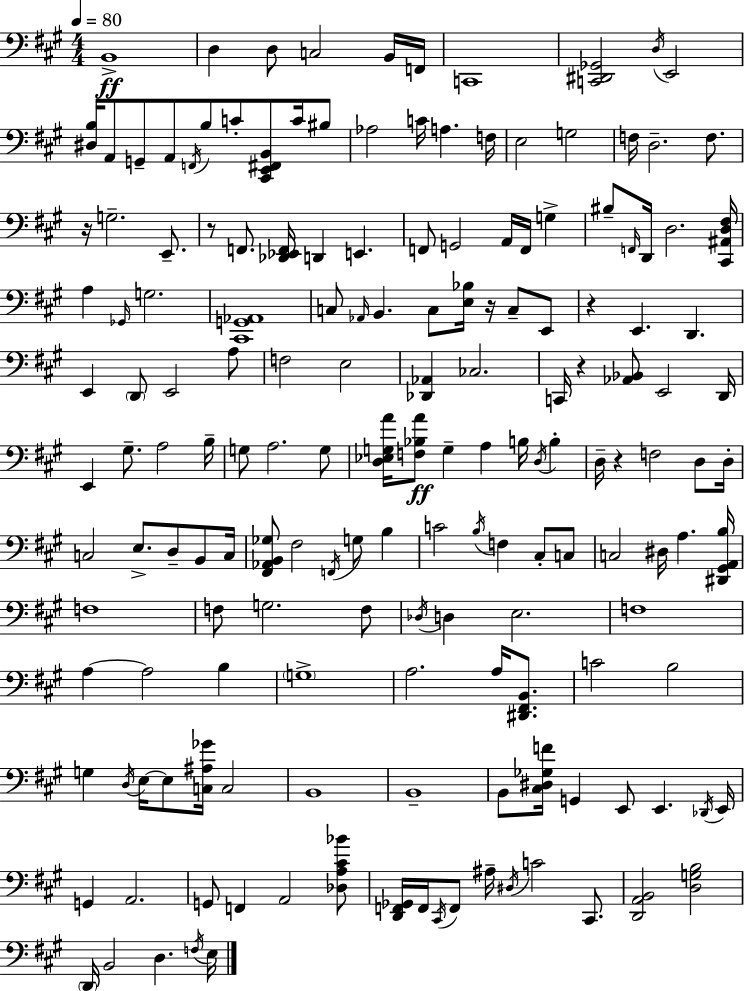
{
  \clef bass
  \numericTimeSignature
  \time 4/4
  \key a \major
  \tempo 4 = 80
  b,1->\ff | d4 d8 c2 b,16 f,16 | c,1 | <c, dis, ges,>2 \acciaccatura { d16 } e,2 | \break <dis b>16 a,8 g,8-- a,8 \acciaccatura { f,16 } b8 c'8-. <cis, e, fis, b,>8 c'16 bis8 | aes2 c'16 a4. f16 | e2 g2 | f16 d2.-- f8. | \break r16 g2.-- e,8.-- | r8 f,8. <des, ees, f,>16 d,4 e,4. | f,8 g,2 a,16 f,16 g4-> | bis8-- \grace { f,16 } d,16 d2. <cis, ais, d fis>16 | \break a4 \grace { ges,16 } g2. | <cis, g, aes,>1 | c8 \grace { aes,16 } b,4. c8 <e bes>16 r16 c8-- e,8 | r4 e,4. d,4. | \break e,4 \parenthesize d,8 e,2 a8 | f2 e2 | <des, aes,>4 ces2. | c,16 r4 <aes, bes,>8 e,2 d,16 | \break e,4 gis8.-- a2 b16-- | g8 a2. g8 | <d ees g a'>16 <f bes a'>8\ff g4-- a4 b16 \acciaccatura { d16 } b4-. | d16-- r4 f2 d8 d16-. | \break c2 e8.-> d8-- b,8 c16 | <fis, aes, b, ges>8 fis2 \acciaccatura { f,16 } g8 b4 | c'2 \acciaccatura { b16 } f4 cis8-. c8 | c2 dis16 a4. <dis, gis, a, b>16 | \break f1 | f8 g2. f8 | \acciaccatura { des16 } d4 e2. | f1 | \break a4~ a2 b4 | \parenthesize g1-> | a2. a16 <dis, fis, b,>8. | c'2 b2 | \break g4 \acciaccatura { d16 } e16~ e8 <c ais ges'>16 c2 | b,1 | b,1-- | b,8 <cis dis ges f'>16 g,4 e,8 e,4. \acciaccatura { des,16 } e,16 | \break g,4 a,2. | g,8 f,4 a,2 <des a cis' bes'>8 | <d, f, ges,>16 f,16 \acciaccatura { cis,16 } f,8 ais16-- \acciaccatura { dis16 } c'2 cis,8. | <d, a, b,>2 <d g b>2 | \break \parenthesize d,16 b,2 d4. \acciaccatura { f16 } e16 | \bar "|."
}